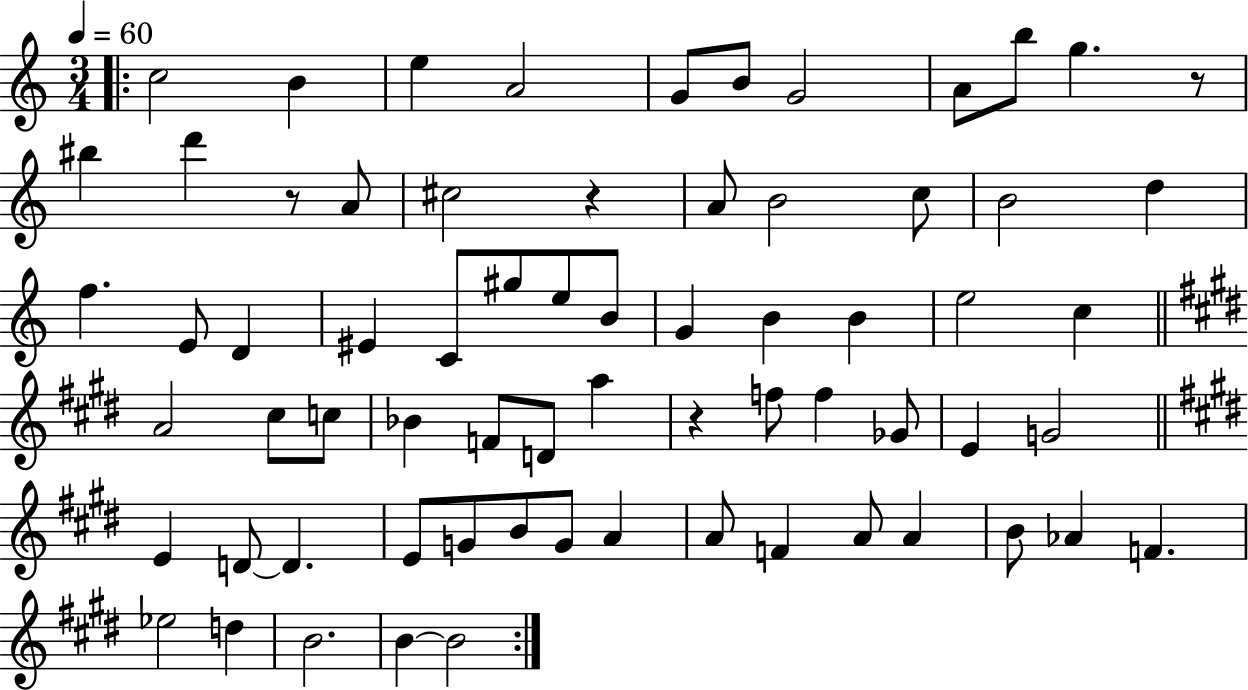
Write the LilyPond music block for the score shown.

{
  \clef treble
  \numericTimeSignature
  \time 3/4
  \key c \major
  \tempo 4 = 60
  \repeat volta 2 { \bar ".|:" c''2 b'4 | e''4 a'2 | g'8 b'8 g'2 | a'8 b''8 g''4. r8 | \break bis''4 d'''4 r8 a'8 | cis''2 r4 | a'8 b'2 c''8 | b'2 d''4 | \break f''4. e'8 d'4 | eis'4 c'8 gis''8 e''8 b'8 | g'4 b'4 b'4 | e''2 c''4 | \break \bar "||" \break \key e \major a'2 cis''8 c''8 | bes'4 f'8 d'8 a''4 | r4 f''8 f''4 ges'8 | e'4 g'2 | \break \bar "||" \break \key e \major e'4 d'8~ d'4. | e'8 g'8 b'8 g'8 a'4 | a'8 f'4 a'8 a'4 | b'8 aes'4 f'4. | \break ees''2 d''4 | b'2. | b'4~ b'2 | }
}